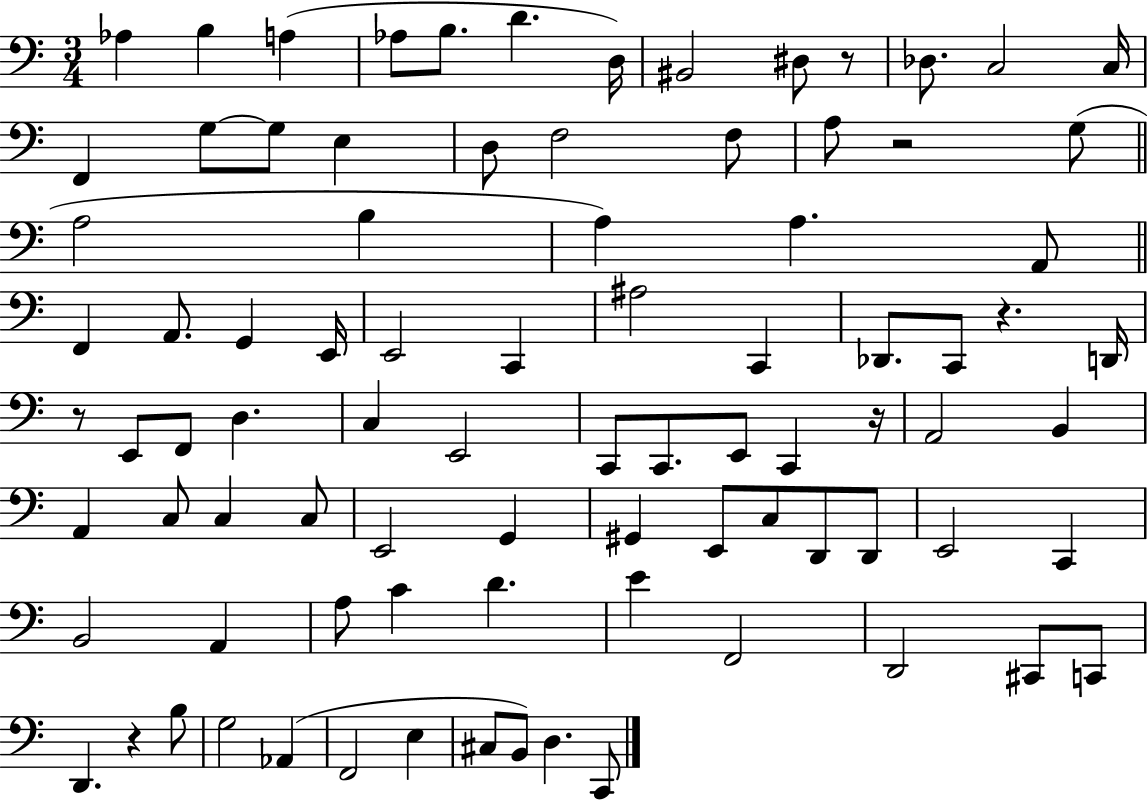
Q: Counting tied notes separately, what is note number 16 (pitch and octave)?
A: E3